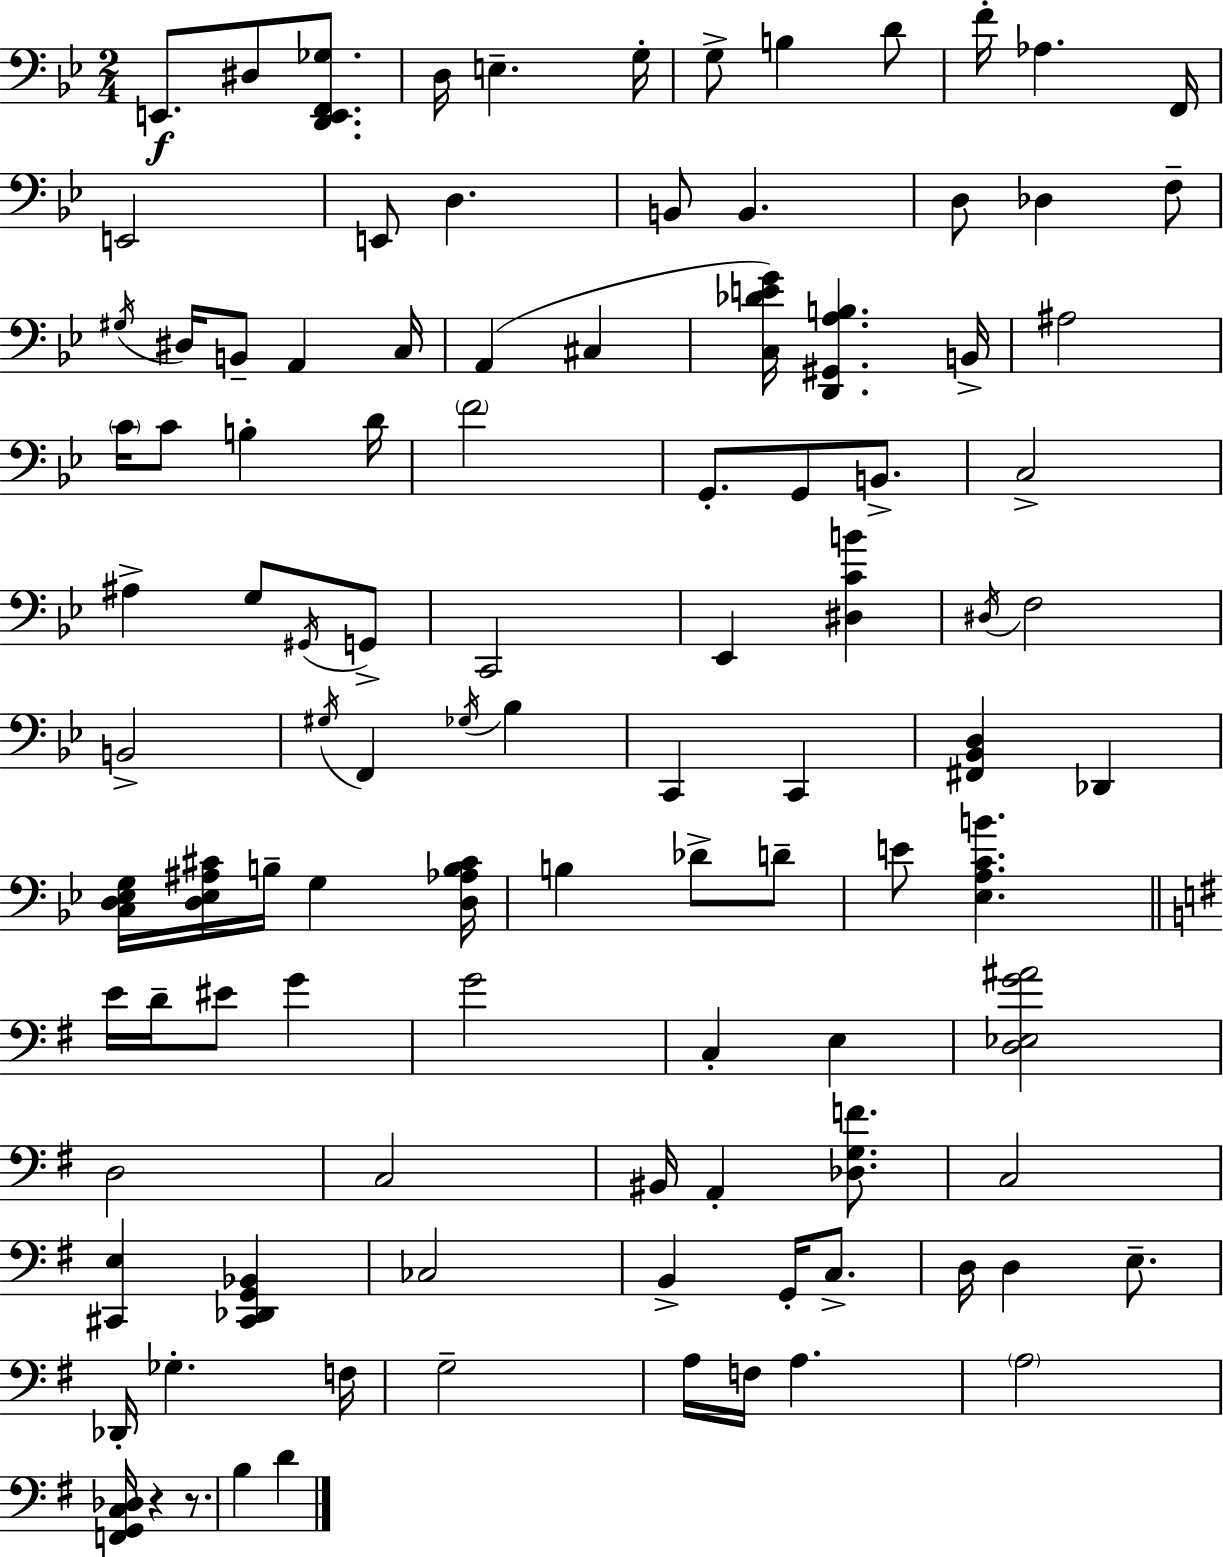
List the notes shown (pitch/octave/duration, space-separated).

E2/e. D#3/e [D2,E2,F2,Gb3]/e. D3/s E3/q. G3/s G3/e B3/q D4/e F4/s Ab3/q. F2/s E2/h E2/e D3/q. B2/e B2/q. D3/e Db3/q F3/e {G#3/s} D#3/s B2/e A2/q C3/s A2/q C#3/q [C3,Db4,E4,G4]/s [D2,G#2,A3,B3]/q. B2/s A#3/h C4/s C4/e B3/q D4/s F4/h G2/e. G2/e B2/e. C3/h A#3/q G3/e {G#2/s} G2/e C2/h Eb2/q [D#3,C4,B4]/q {D#3/s} F3/h B2/h {G#3/s} F2/q {Gb3/s} Bb3/q C2/q C2/q [F#2,Bb2,D3]/q Db2/q [C3,D3,Eb3,G3]/s [D3,Eb3,A#3,C#4]/s B3/s G3/q [D3,Ab3,B3,C#4]/s B3/q Db4/e D4/e E4/e [Eb3,A3,C4,B4]/q. E4/s D4/s E#4/e G4/q G4/h C3/q E3/q [D3,Eb3,G4,A#4]/h D3/h C3/h B#2/s A2/q [Db3,G3,F4]/e. C3/h [C#2,E3]/q [C#2,Db2,G2,Bb2]/q Cb3/h B2/q G2/s C3/e. D3/s D3/q E3/e. Db2/s Gb3/q. F3/s G3/h A3/s F3/s A3/q. A3/h [F2,G2,C3,Db3]/s R/q R/e. B3/q D4/q